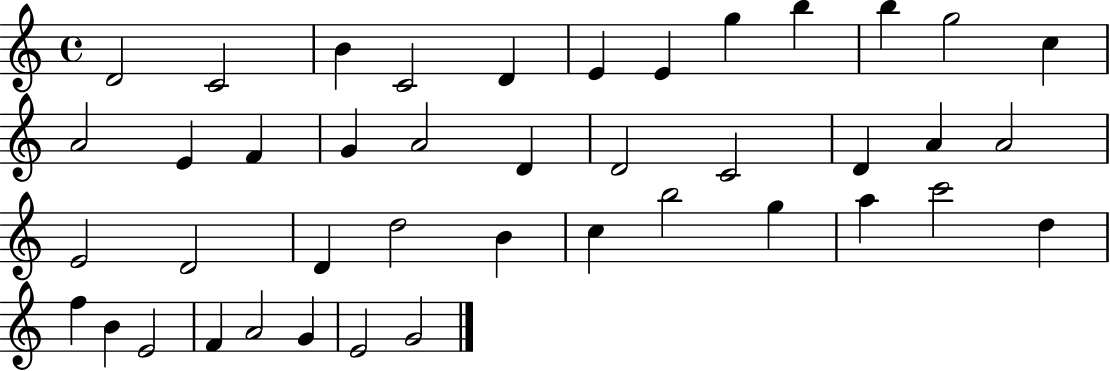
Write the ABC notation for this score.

X:1
T:
M:C
L:1/8
K:C
D4 C4 | B2 C4 D2 | E2 E2 g2 b2 | b2 g4 c2 |
A4 E2 F2 | G2 A4 D2 | D4 C4 | D2 A2 A4 |
E4 D4 | D2 d4 B2 | c2 b4 g2 | a2 c'4 d2 |
f2 B2 E4 | F2 A4 G2 | E4 G4 |]